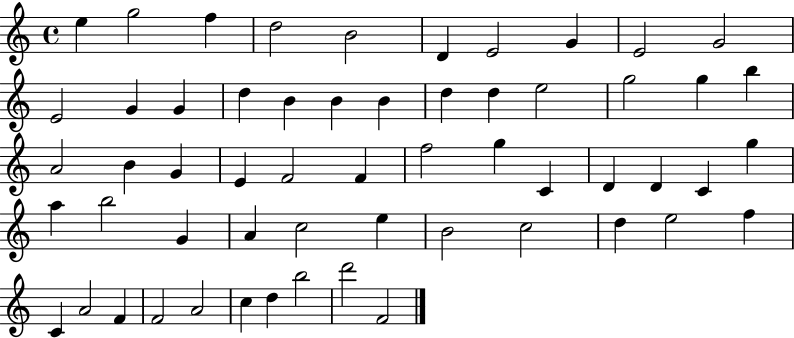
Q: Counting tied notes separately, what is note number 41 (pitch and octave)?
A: C5